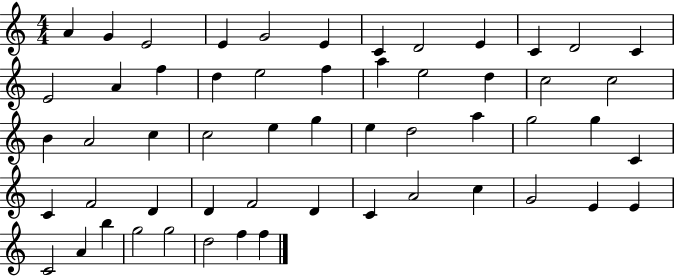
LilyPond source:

{
  \clef treble
  \numericTimeSignature
  \time 4/4
  \key c \major
  a'4 g'4 e'2 | e'4 g'2 e'4 | c'4 d'2 e'4 | c'4 d'2 c'4 | \break e'2 a'4 f''4 | d''4 e''2 f''4 | a''4 e''2 d''4 | c''2 c''2 | \break b'4 a'2 c''4 | c''2 e''4 g''4 | e''4 d''2 a''4 | g''2 g''4 c'4 | \break c'4 f'2 d'4 | d'4 f'2 d'4 | c'4 a'2 c''4 | g'2 e'4 e'4 | \break c'2 a'4 b''4 | g''2 g''2 | d''2 f''4 f''4 | \bar "|."
}